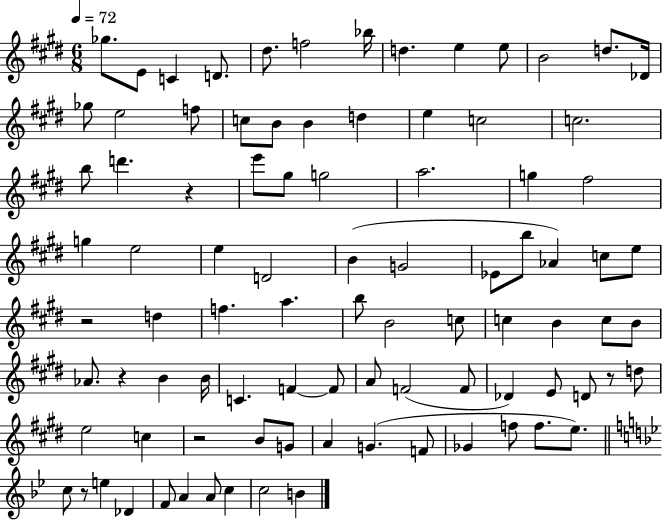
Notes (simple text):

Gb5/e. E4/e C4/q D4/e. D#5/e. F5/h Bb5/s D5/q. E5/q E5/e B4/h D5/e. Db4/s Gb5/e E5/h F5/e C5/e B4/e B4/q D5/q E5/q C5/h C5/h. B5/e D6/q. R/q E6/e G#5/e G5/h A5/h. G5/q F#5/h G5/q E5/h E5/q D4/h B4/q G4/h Eb4/e B5/e Ab4/q C5/e E5/e R/h D5/q F5/q. A5/q. B5/e B4/h C5/e C5/q B4/q C5/e B4/e Ab4/e. R/q B4/q B4/s C4/q. F4/q F4/e A4/e F4/h F4/e Db4/q E4/e D4/e R/e D5/e E5/h C5/q R/h B4/e G4/e A4/q G4/q. F4/e Gb4/q F5/e F5/e. E5/e. C5/e R/e E5/q Db4/q F4/e A4/q A4/e C5/q C5/h B4/q